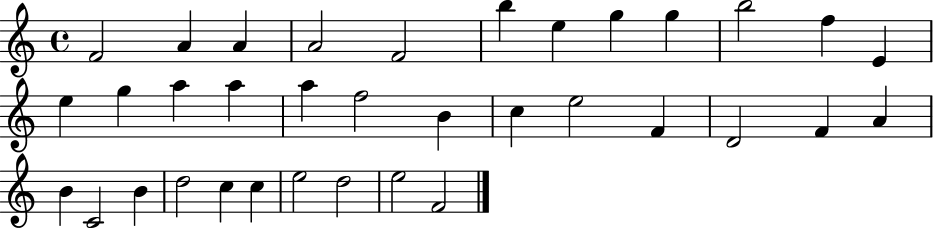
F4/h A4/q A4/q A4/h F4/h B5/q E5/q G5/q G5/q B5/h F5/q E4/q E5/q G5/q A5/q A5/q A5/q F5/h B4/q C5/q E5/h F4/q D4/h F4/q A4/q B4/q C4/h B4/q D5/h C5/q C5/q E5/h D5/h E5/h F4/h